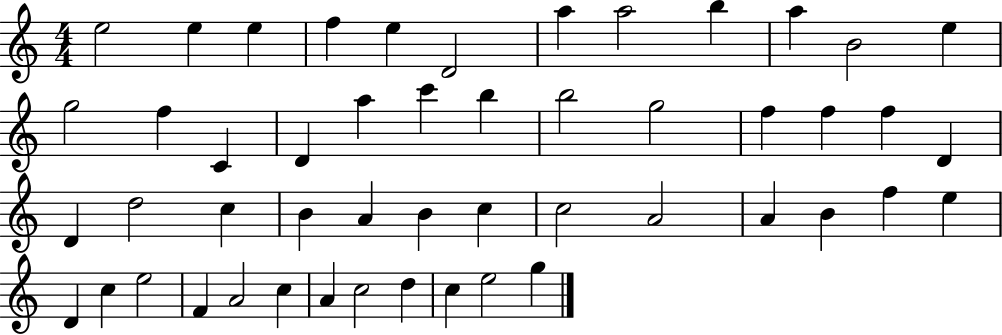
{
  \clef treble
  \numericTimeSignature
  \time 4/4
  \key c \major
  e''2 e''4 e''4 | f''4 e''4 d'2 | a''4 a''2 b''4 | a''4 b'2 e''4 | \break g''2 f''4 c'4 | d'4 a''4 c'''4 b''4 | b''2 g''2 | f''4 f''4 f''4 d'4 | \break d'4 d''2 c''4 | b'4 a'4 b'4 c''4 | c''2 a'2 | a'4 b'4 f''4 e''4 | \break d'4 c''4 e''2 | f'4 a'2 c''4 | a'4 c''2 d''4 | c''4 e''2 g''4 | \break \bar "|."
}